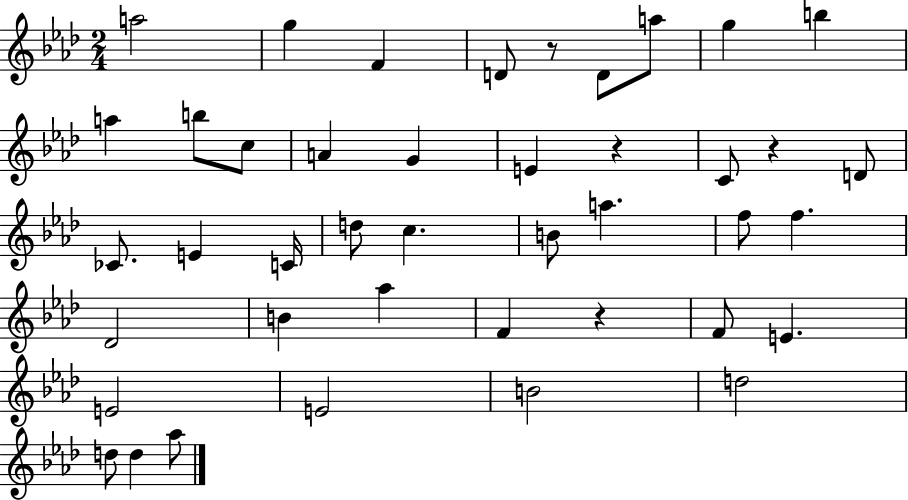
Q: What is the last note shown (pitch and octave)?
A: Ab5